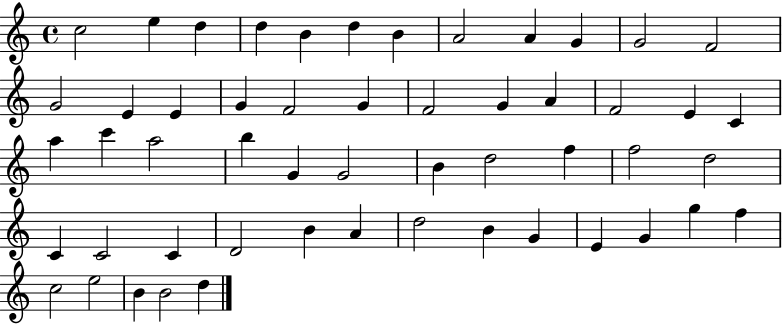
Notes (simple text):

C5/h E5/q D5/q D5/q B4/q D5/q B4/q A4/h A4/q G4/q G4/h F4/h G4/h E4/q E4/q G4/q F4/h G4/q F4/h G4/q A4/q F4/h E4/q C4/q A5/q C6/q A5/h B5/q G4/q G4/h B4/q D5/h F5/q F5/h D5/h C4/q C4/h C4/q D4/h B4/q A4/q D5/h B4/q G4/q E4/q G4/q G5/q F5/q C5/h E5/h B4/q B4/h D5/q